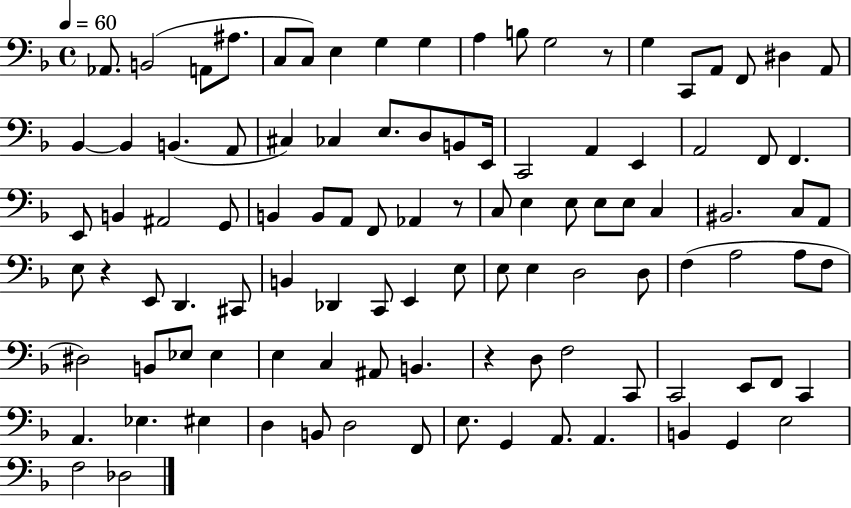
Ab2/e. B2/h A2/e A#3/e. C3/e C3/e E3/q G3/q G3/q A3/q B3/e G3/h R/e G3/q C2/e A2/e F2/e D#3/q A2/e Bb2/q Bb2/q B2/q. A2/e C#3/q Cb3/q E3/e. D3/e B2/e E2/s C2/h A2/q E2/q A2/h F2/e F2/q. E2/e B2/q A#2/h G2/e B2/q B2/e A2/e F2/e Ab2/q R/e C3/e E3/q E3/e E3/e E3/e C3/q B#2/h. C3/e A2/e E3/e R/q E2/e D2/q. C#2/e B2/q Db2/q C2/e E2/q E3/e E3/e E3/q D3/h D3/e F3/q A3/h A3/e F3/e D#3/h B2/e Eb3/e Eb3/q E3/q C3/q A#2/e B2/q. R/q D3/e F3/h C2/e C2/h E2/e F2/e C2/q A2/q. Eb3/q. E#3/q D3/q B2/e D3/h F2/e E3/e. G2/q A2/e. A2/q. B2/q G2/q E3/h F3/h Db3/h